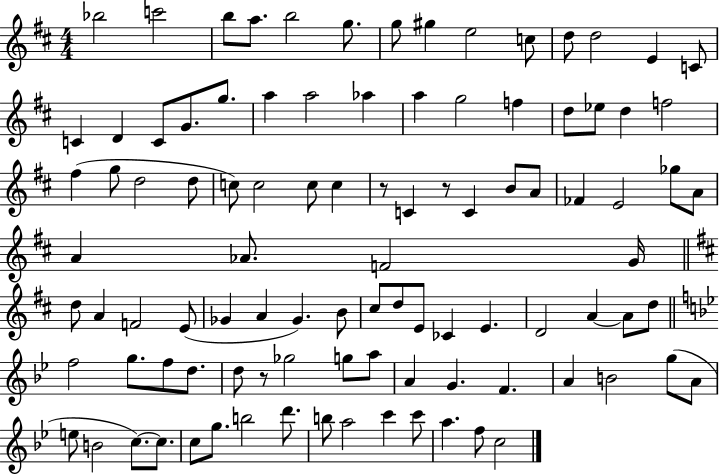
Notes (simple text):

Bb5/h C6/h B5/e A5/e. B5/h G5/e. G5/e G#5/q E5/h C5/e D5/e D5/h E4/q C4/e C4/q D4/q C4/e G4/e. G5/e. A5/q A5/h Ab5/q A5/q G5/h F5/q D5/e Eb5/e D5/q F5/h F#5/q G5/e D5/h D5/e C5/e C5/h C5/e C5/q R/e C4/q R/e C4/q B4/e A4/e Fb4/q E4/h Gb5/e A4/e A4/q Ab4/e. F4/h G4/s D5/e A4/q F4/h E4/e Gb4/q A4/q Gb4/q. B4/e C#5/e D5/e E4/e Cb4/q E4/q. D4/h A4/q A4/e D5/e F5/h G5/e. F5/e D5/e. D5/e R/e Gb5/h G5/e A5/e A4/q G4/q. F4/q. A4/q B4/h G5/e A4/e E5/e B4/h C5/e. C5/e. C5/e G5/e. B5/h D6/e. B5/e A5/h C6/q C6/e A5/q. F5/e C5/h